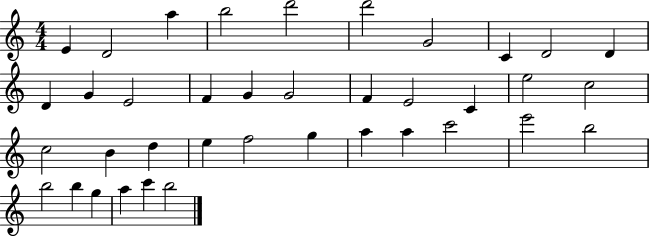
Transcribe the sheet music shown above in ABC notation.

X:1
T:
M:4/4
L:1/8
K:C
E2 D4 a2 | b4 d'4 | d'4 G4 | C2 D4 D2 |
D2 G2 E4 | F2 G2 G4 | F2 E4 C2 | e4 c4 |
c4 B2 d2 | e2 f4 g2 | a2 a2 c'4 | e'4 b4 |
b4 b2 g2 | a2 c'2 b4 |]